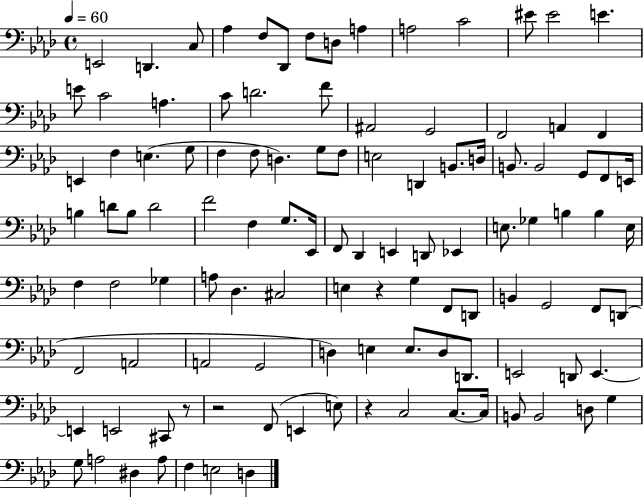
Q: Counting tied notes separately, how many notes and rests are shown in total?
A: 111